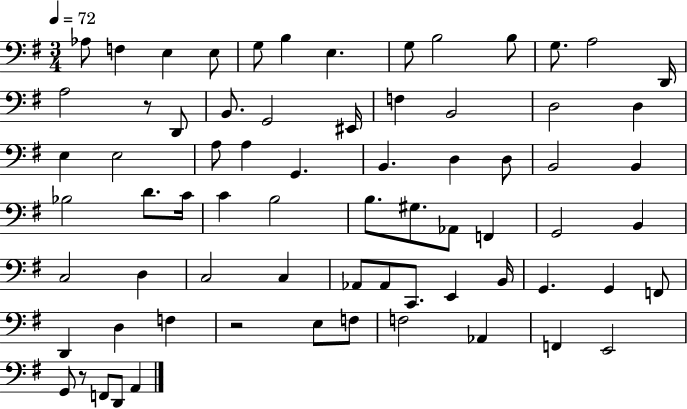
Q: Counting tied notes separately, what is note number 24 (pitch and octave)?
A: E3